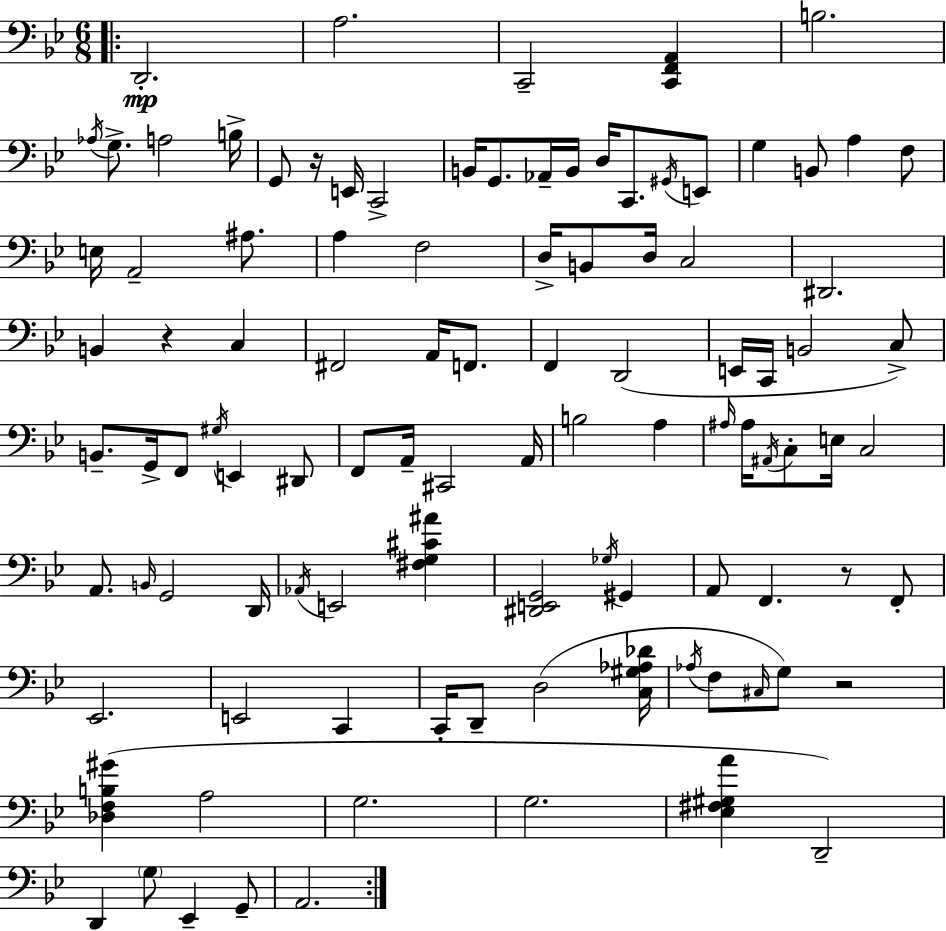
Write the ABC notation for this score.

X:1
T:
M:6/8
L:1/8
K:Gm clef=bass
|: !mp!.D,,6 | A,6 | !tenuto!C,,4 [C,,F,,A,,]2 | =B,6 |
{/_A,/2} !accent!G,3/2 =A,4 !accent!=B,/2 | G,, z/2 =E,,/2 !accent!C,,4 | =B,,/2 G,,3/2 !tenuto!_A,,/2 =B,,/2 D,/2 C,,3/2 {/^G,,/2} =E,, | G,2 =B,, A,2 F, |
=E,/2 !tenuto!A,,4 ^A,3/2 | A,2 F,4 | !accent!D,/2 =B,, D,/2 C,4 | ^D,,6 |
=B,,2 z2 C,2 | ^F,,4 A,,/2 =F,,3/2 | F,,2 (D,,4 | =E,,/2 C,,/2 =B,,4 !accent!C,) |
!tenuto!=B,,3/2 !accent!G,,/2 F,, {/^G,/2} =E,,2 ^D,, | F,, !tenuto!A,,/2 ^C,,4 A,,/2 | =B,4 A,2 | {^A,/2} ^A,/2 {/^A,,/2} .C, =E,/2 C,4 |
A,,3/2 {=B,,/2} G,,4 D,,/2 | {/_A,,/2} =E,,4 [^F,G,^C^A]2 | [^D,,=E,,G,,]4 {/_G,/2} ^G,,2 | A,, F,,3 z .F,, |
E,,6 | =E,,4 C,,2 | .C,,/2 !tenuto!D,, (D,4 [C,^G,_A,_D]/2 | {/_A,/2} F, {^C,/2} G,) z4 |
([_D,F,=B,^G]2 A,4 | G,6 | G,6 | [E,^F,^G,A]2 !tenuto!D,,4) |
D,,2 G, !tenuto!E,,2 !tenuto!G,, | A,,6 :|